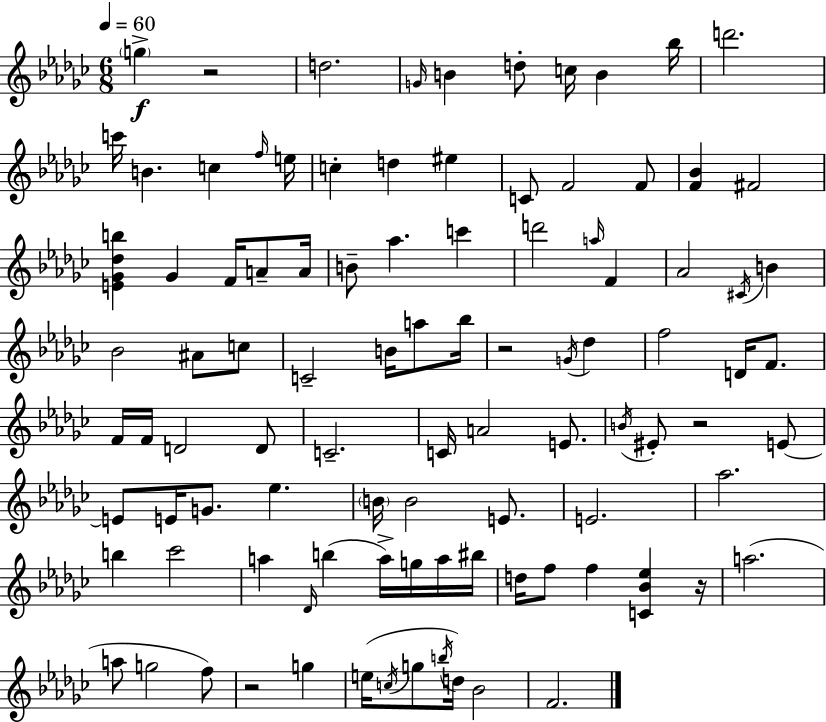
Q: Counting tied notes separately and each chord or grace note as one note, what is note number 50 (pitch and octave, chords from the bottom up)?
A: F4